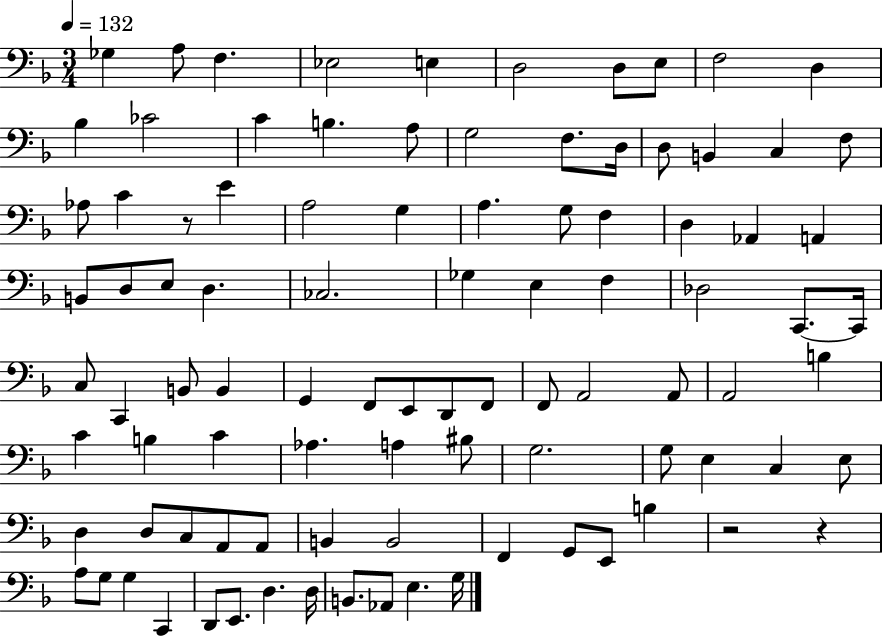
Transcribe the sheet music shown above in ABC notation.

X:1
T:
M:3/4
L:1/8
Q:1/4=132
K:F clef=bass
_G,2 A, F,3 | _E,4 =E,2 | D,4 D, E, | F,4 D,2 |
B,2 _C4 | C2 =B,3 A, | G,4 F,3/2 D,/2 | D, =B,,2 C,2 F, |
_A, C2 z E2 | A,4 G,2 | A,3 G, F,2 | D,2 _A,,2 =A,,2 |
=B,, D, E, D,3 | _C,6 | _G,2 E,2 F,2 | _D,4 C,,3/2- C,,/2 |
C, C,,2 =B,, =B,,2 | G,,2 F,, E,, D,, F,, | F,, A,,4 A,, | A,,4 =B,2 |
C2 =B,2 C2 | _A,3 =A,2 ^B, | G,6 | G, E,2 C,2 E, |
D,2 D, C, A,, A,, | =B,,2 =B,,4 | F,,2 G,, E,, =B,2 | z4 z2 |
A, G, G,2 C,,2 | D,, E,,3/2 D,3 D,/2 | =B,,3/2 _A,, E,3 G,/2 |]